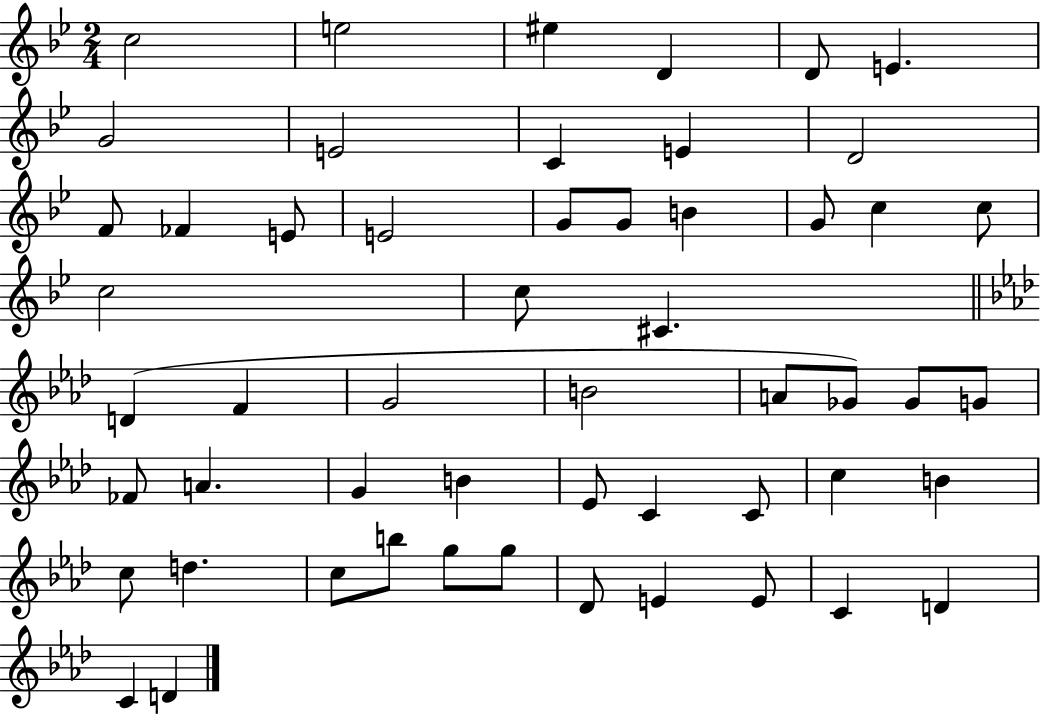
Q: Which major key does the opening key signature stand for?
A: Bb major